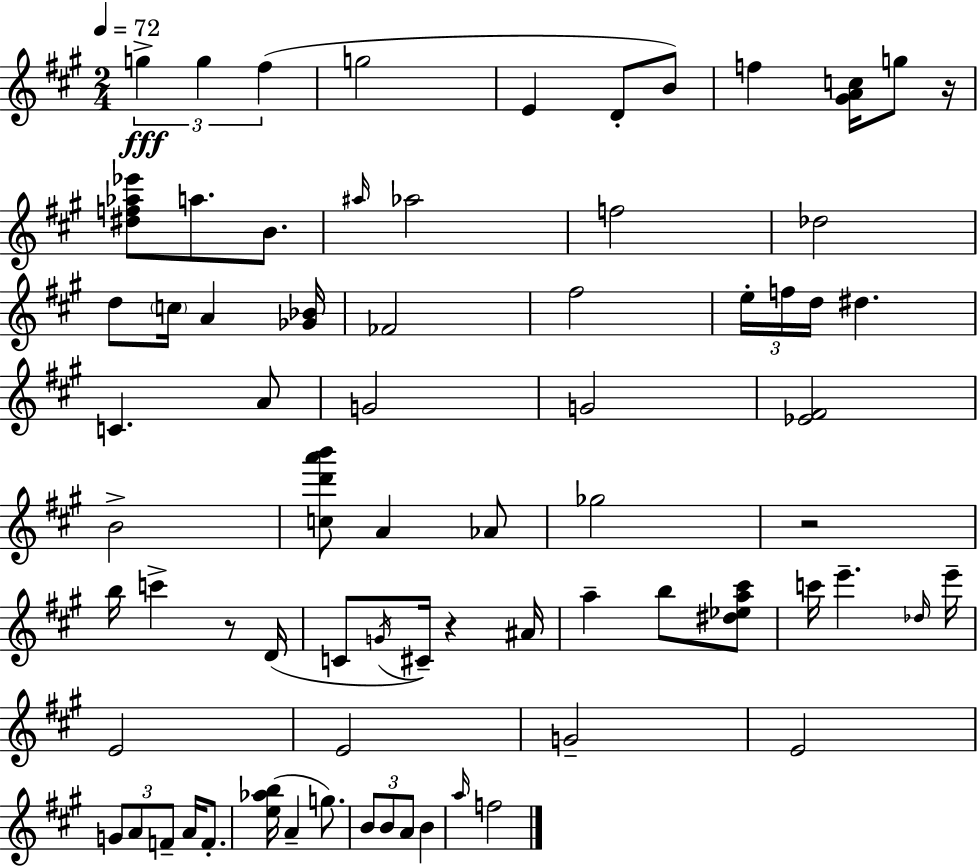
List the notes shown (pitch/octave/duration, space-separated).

3(G5/q G5/q F#5/q) G5/h E4/q D4/e B4/e F5/q [G#4,A4,C5]/s G5/e R/s [D#5,F5,Ab5,Eb6]/e A5/e. B4/e. {A#5/s} Ab5/h F5/h Db5/h D5/e C5/s A4/q [Gb4,Bb4]/s Fb4/h F#5/h 3(E5/s F5/s D5/s) D#5/q. C4/q. A4/e G4/h G4/h [Eb4,F#4]/h B4/h [C5,D6,A6,B6]/e A4/q Ab4/e Gb5/h R/h B5/s C6/q R/e D4/s C4/e {G4/s} C#4/s R/q A#4/s A5/q B5/e [D#5,Eb5,A5,C#6]/e C6/s E6/q. {Db5/s} E6/s E4/h E4/h G4/h E4/h 3(G4/e A4/e F4/e) A4/s F4/e. [E5,Ab5,B5]/s A4/q G5/e. 3(B4/e B4/e A4/e) B4/q {A5/s} F5/h